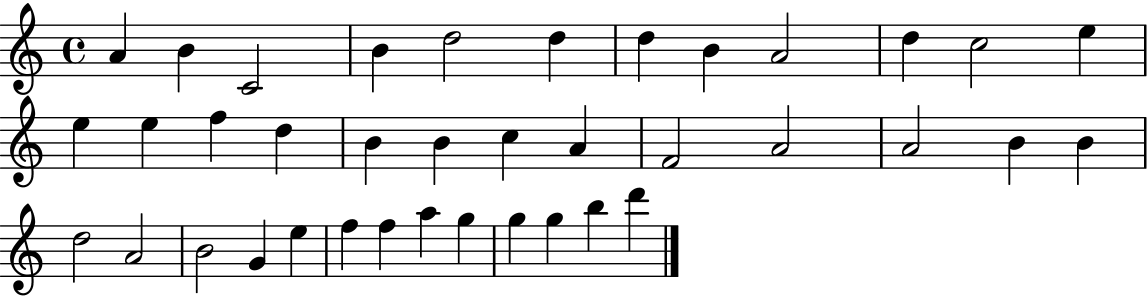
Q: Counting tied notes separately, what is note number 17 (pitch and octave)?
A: B4